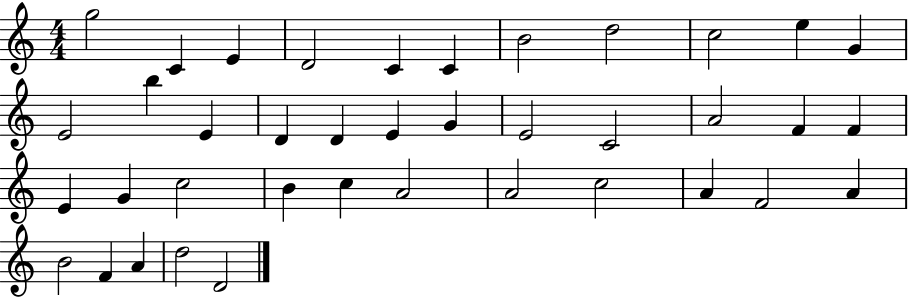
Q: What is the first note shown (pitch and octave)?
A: G5